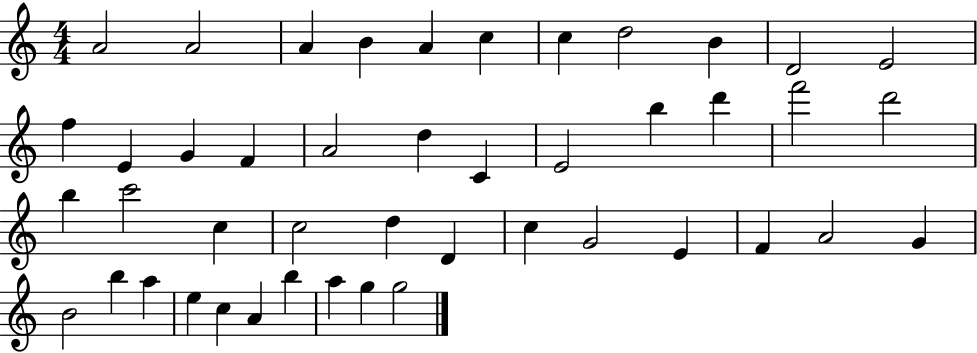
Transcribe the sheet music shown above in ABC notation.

X:1
T:
M:4/4
L:1/8
K:C
A4 A4 | A2 B2 A2 c2 | c2 d4 B2 | D4 E4 |
f2 E2 G2 F2 | A4 d2 C2 | E4 b2 d'2 | f'4 d'4 |
b2 c'4 c2 | c4 d2 D2 | c2 G4 E2 | F2 A4 G2 |
B4 b2 a2 | e2 c2 A2 b2 | a2 g2 g4 |]